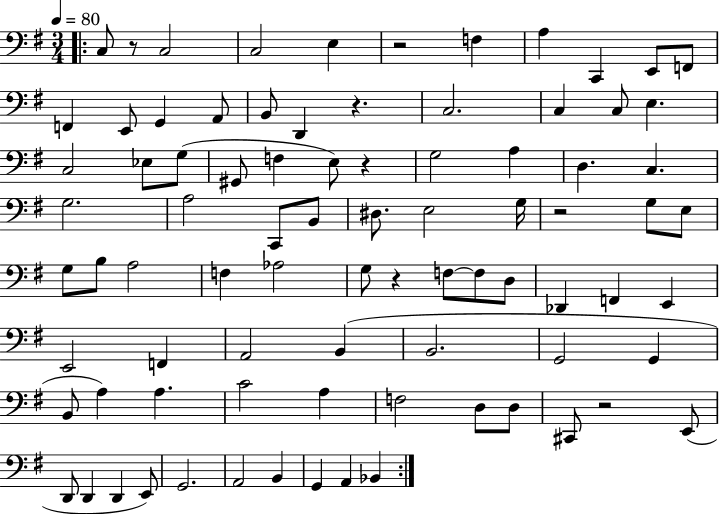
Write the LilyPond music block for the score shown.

{
  \clef bass
  \numericTimeSignature
  \time 3/4
  \key g \major
  \tempo 4 = 80
  \repeat volta 2 { \bar ".|:" c8 r8 c2 | c2 e4 | r2 f4 | a4 c,4 e,8 f,8 | \break f,4 e,8 g,4 a,8 | b,8 d,4 r4. | c2. | c4 c8 e4. | \break c2 ees8 g8( | gis,8 f4 e8) r4 | g2 a4 | d4. c4. | \break g2. | a2 c,8 b,8 | dis8. e2 g16 | r2 g8 e8 | \break g8 b8 a2 | f4 aes2 | g8 r4 f8~ f8 d8 | des,4 f,4 e,4 | \break e,2 f,4 | a,2 b,4( | b,2. | g,2 g,4 | \break b,8 a4) a4. | c'2 a4 | f2 d8 d8 | cis,8 r2 e,8( | \break d,8 d,4 d,4 e,8) | g,2. | a,2 b,4 | g,4 a,4 bes,4 | \break }
}